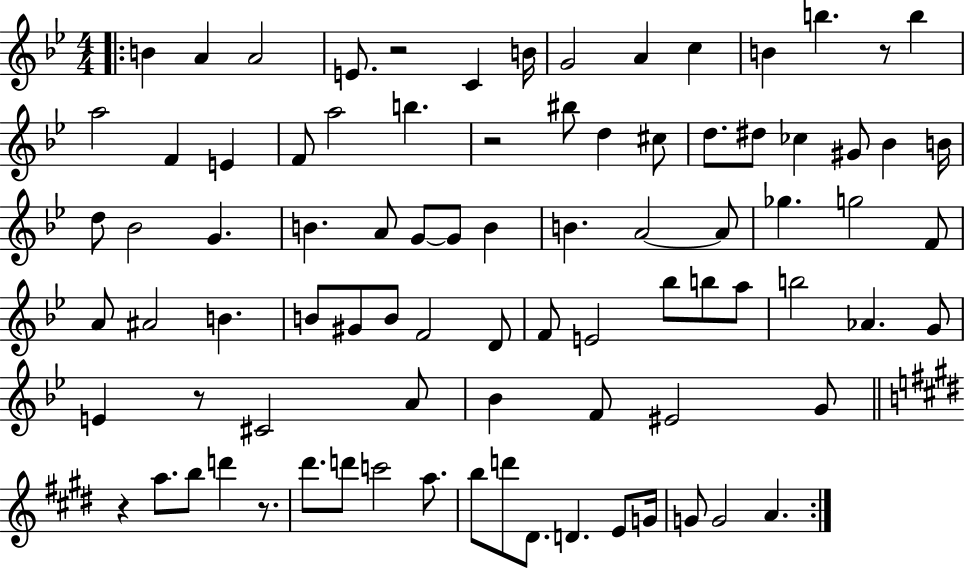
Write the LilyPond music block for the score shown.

{
  \clef treble
  \numericTimeSignature
  \time 4/4
  \key bes \major
  \repeat volta 2 { \bar ".|:" b'4 a'4 a'2 | e'8. r2 c'4 b'16 | g'2 a'4 c''4 | b'4 b''4. r8 b''4 | \break a''2 f'4 e'4 | f'8 a''2 b''4. | r2 bis''8 d''4 cis''8 | d''8. dis''8 ces''4 gis'8 bes'4 b'16 | \break d''8 bes'2 g'4. | b'4. a'8 g'8~ g'8 b'4 | b'4. a'2~ a'8 | ges''4. g''2 f'8 | \break a'8 ais'2 b'4. | b'8 gis'8 b'8 f'2 d'8 | f'8 e'2 bes''8 b''8 a''8 | b''2 aes'4. g'8 | \break e'4 r8 cis'2 a'8 | bes'4 f'8 eis'2 g'8 | \bar "||" \break \key e \major r4 a''8. b''8 d'''4 r8. | dis'''8. d'''8 c'''2 a''8. | b''8 d'''8 dis'8. d'4. e'8 g'16 | g'8 g'2 a'4. | \break }
}